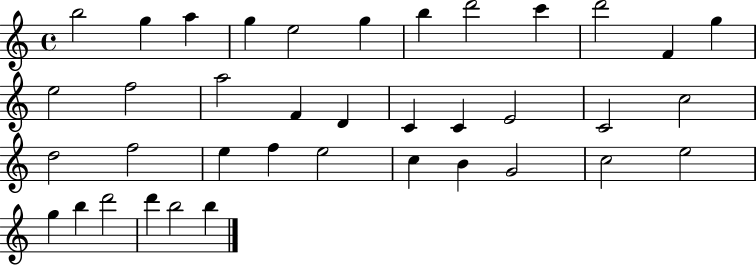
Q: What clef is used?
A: treble